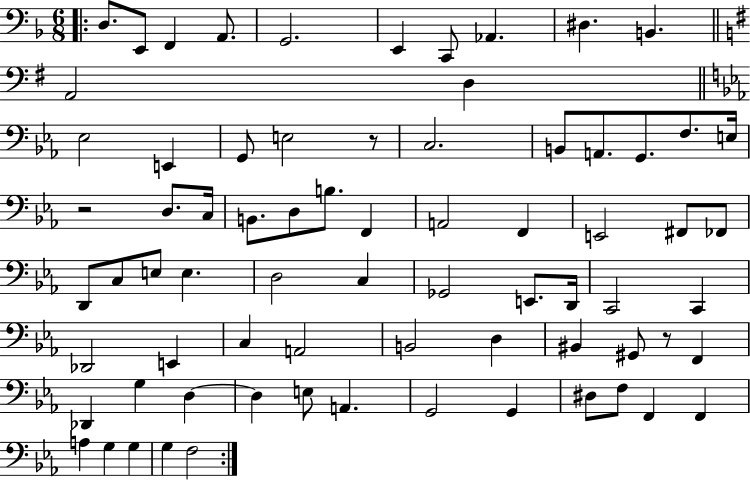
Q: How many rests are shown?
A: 3